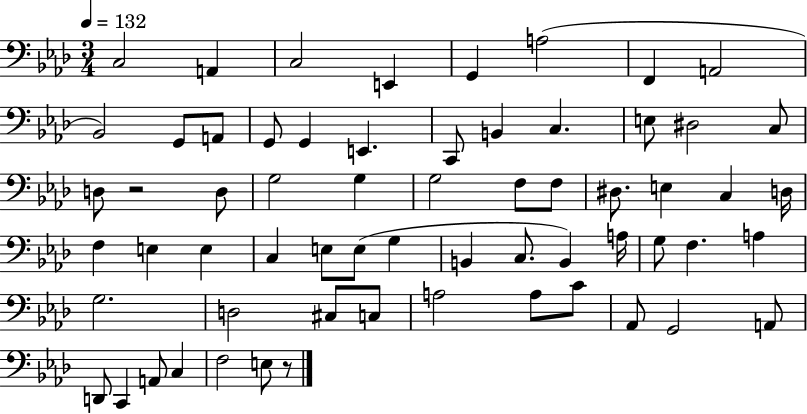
C3/h A2/q C3/h E2/q G2/q A3/h F2/q A2/h Bb2/h G2/e A2/e G2/e G2/q E2/q. C2/e B2/q C3/q. E3/e D#3/h C3/e D3/e R/h D3/e G3/h G3/q G3/h F3/e F3/e D#3/e. E3/q C3/q D3/s F3/q E3/q E3/q C3/q E3/e E3/e G3/q B2/q C3/e. B2/q A3/s G3/e F3/q. A3/q G3/h. D3/h C#3/e C3/e A3/h A3/e C4/e Ab2/e G2/h A2/e D2/e C2/q A2/e C3/q F3/h E3/e R/e